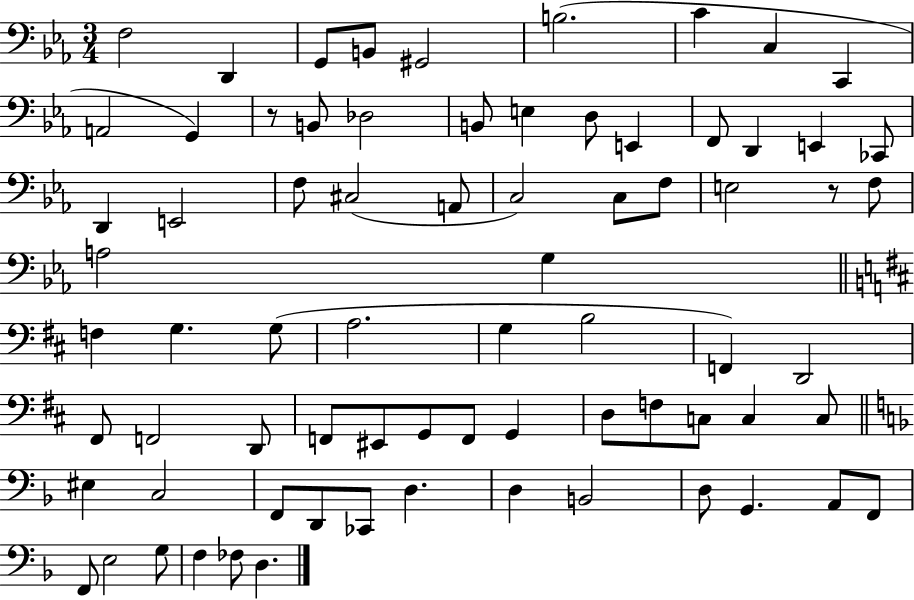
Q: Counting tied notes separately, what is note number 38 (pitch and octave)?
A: G3